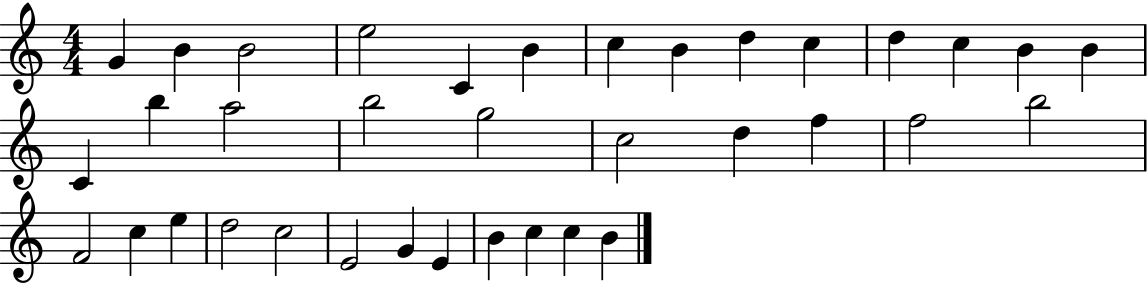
X:1
T:
M:4/4
L:1/8
K:C
G2 B2 B4 | e4 C2 B2 | c2 B2 d2 c2 | d2 c2 B2 B2 |
C2 b2 a4 | b4 g4 | c4 d2 f2 | f4 b4 |
F4 c2 e2 | d4 c4 | E4 G2 E2 | B2 c2 c2 B2 |]